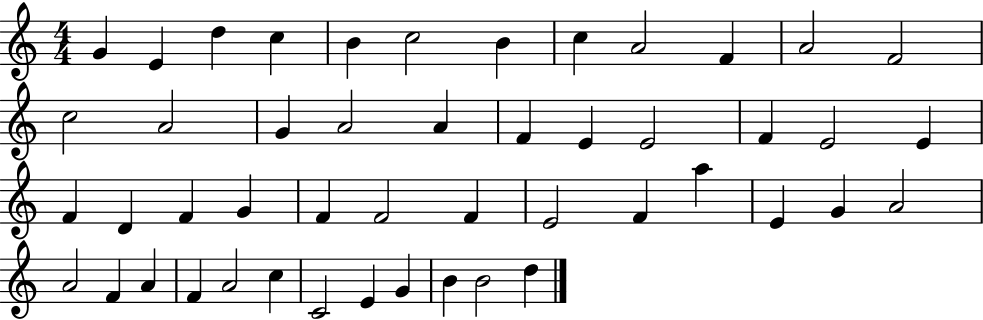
G4/q E4/q D5/q C5/q B4/q C5/h B4/q C5/q A4/h F4/q A4/h F4/h C5/h A4/h G4/q A4/h A4/q F4/q E4/q E4/h F4/q E4/h E4/q F4/q D4/q F4/q G4/q F4/q F4/h F4/q E4/h F4/q A5/q E4/q G4/q A4/h A4/h F4/q A4/q F4/q A4/h C5/q C4/h E4/q G4/q B4/q B4/h D5/q